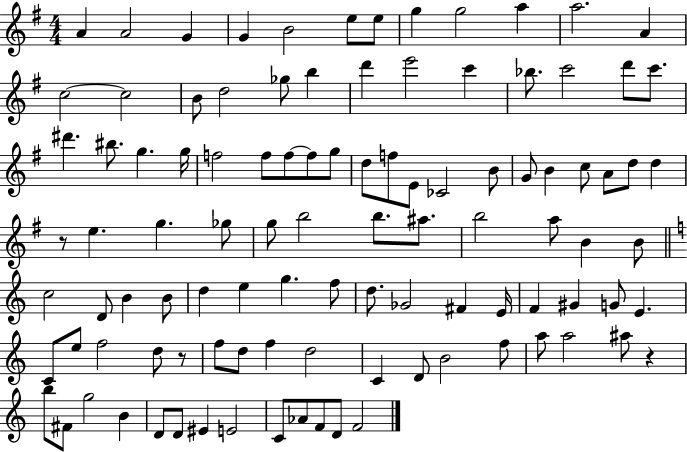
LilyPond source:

{
  \clef treble
  \numericTimeSignature
  \time 4/4
  \key g \major
  a'4 a'2 g'4 | g'4 b'2 e''8 e''8 | g''4 g''2 a''4 | a''2. a'4 | \break c''2~ c''2 | b'8 d''2 ges''8 b''4 | d'''4 e'''2 c'''4 | bes''8. c'''2 d'''8 c'''8. | \break dis'''4. bis''8. g''4. g''16 | f''2 f''8 f''8~ f''8 g''8 | d''8 f''8 e'8 ces'2 b'8 | g'8 b'4 c''8 a'8 d''8 d''4 | \break r8 e''4. g''4. ges''8 | g''8 b''2 b''8. ais''8. | b''2 a''8 b'4 b'8 | \bar "||" \break \key a \minor c''2 d'8 b'4 b'8 | d''4 e''4 g''4. f''8 | d''8. ges'2 fis'4 e'16 | f'4 gis'4 g'8 e'4. | \break c'8 e''8 f''2 d''8 r8 | f''8 d''8 f''4 d''2 | c'4 d'8 b'2 f''8 | a''8 a''2 ais''8 r4 | \break b''8 fis'8 g''2 b'4 | d'8 d'8 eis'4 e'2 | c'8 aes'8 f'8 d'8 f'2 | \bar "|."
}